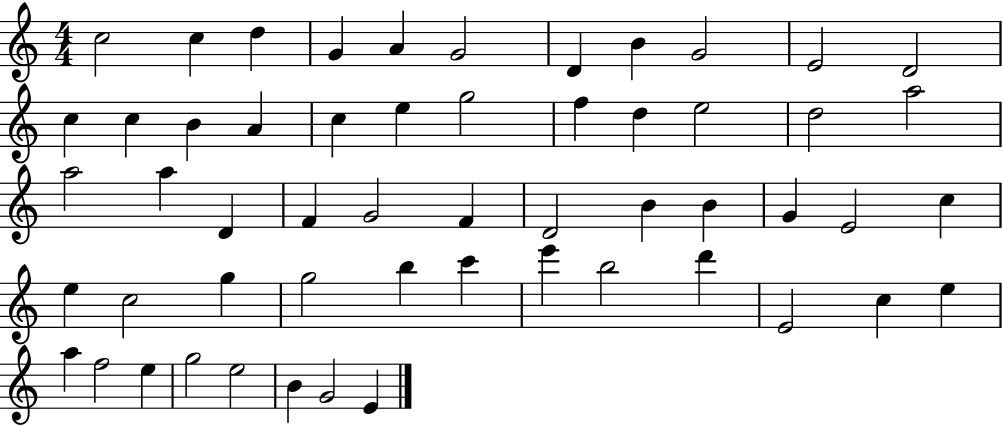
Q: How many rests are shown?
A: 0